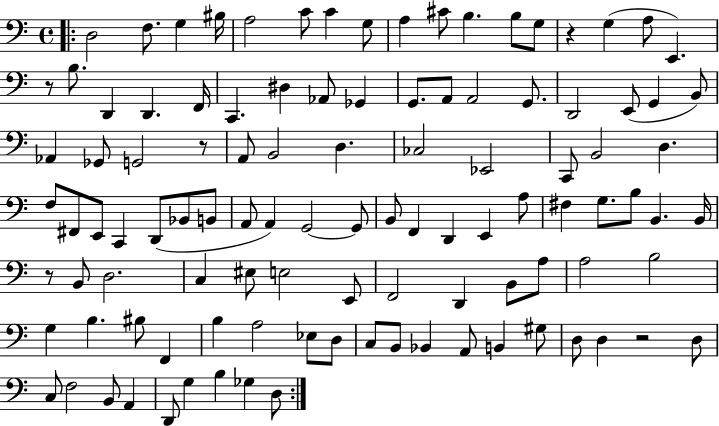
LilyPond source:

{
  \clef bass
  \time 4/4
  \defaultTimeSignature
  \key c \major
  \repeat volta 2 { \bar ".|:" d2 f8. g4 bis16 | a2 c'8 c'4 g8 | a4 cis'8 b4. b8 g8 | r4 g4( a8 e,4.) | \break r8 b8. d,4 d,4. f,16 | c,4. dis4 aes,8 ges,4 | g,8. a,8 a,2 g,8. | d,2 e,8( g,4 b,8) | \break aes,4 ges,8 g,2 r8 | a,8 b,2 d4. | ces2 ees,2 | c,8 b,2 d4. | \break f8 fis,8 e,8 c,4 d,8( bes,8 b,8 | a,8 a,4) g,2~ g,8 | b,8 f,4 d,4 e,4 a8 | fis4 g8. b8 b,4. b,16 | \break r8 b,8 d2. | c4 eis8 e2 e,8 | f,2 d,4 b,8 a8 | a2 b2 | \break g4 b4. bis8 f,4 | b4 a2 ees8 d8 | c8 b,8 bes,4 a,8 b,4 gis8 | d8 d4 r2 d8 | \break c8 f2 b,8 a,4 | d,8 g4 b4 ges4 d8 | }
}